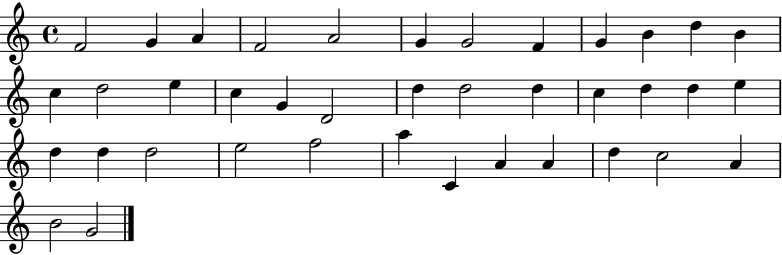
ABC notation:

X:1
T:
M:C
L:1/8
K:C
F4 G2 A2 | F4 A4 | G2 G4 F2 | G2 B2 d2 B2 |
c2 d4 e2 | c2 G2 D4 | d2 d4 d2 | c2 d2 d2 e2 |
d2 d2 d4 | e4 f4 | a2 C2 A2 A2 | d2 c4 A2 |
B4 G4 |]